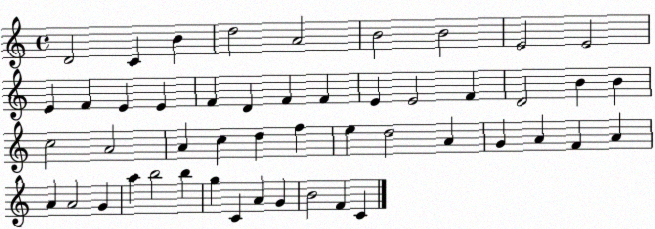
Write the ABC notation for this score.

X:1
T:
M:C
L:1/8
K:C
D4 C2 B2 | d4 A4 | B4 B4 | E4 E4 |
E2 F2 E2 E2 | F2 D2 F2 F2 | E2 E4 F2 | D4 B2 B2 |
c4 A4 | A2 c2 d2 f2 | e2 d4 A2 | G2 A2 F2 A2 |
A2 A4 G2 | a2 b4 b2 | g2 C2 A2 G2 | B4 F2 C2 |]